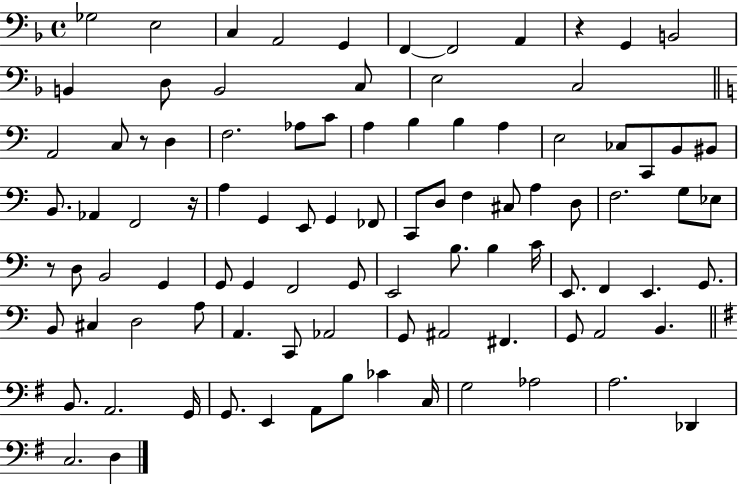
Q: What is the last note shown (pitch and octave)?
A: D3